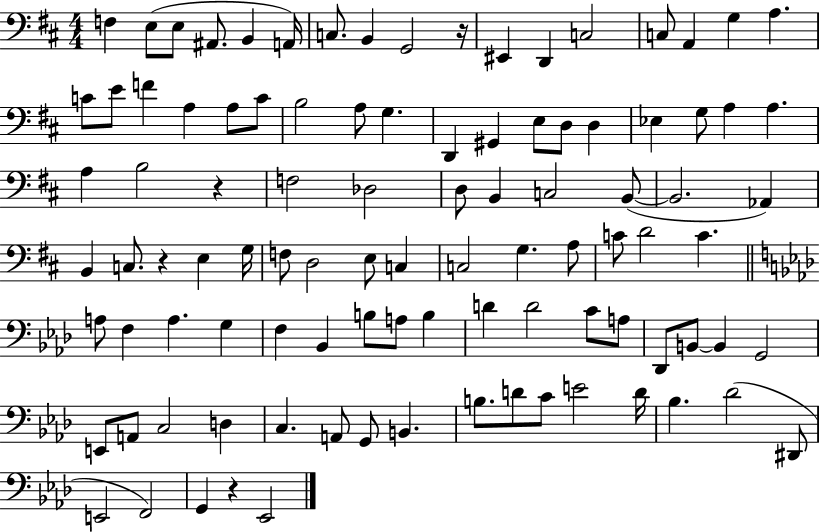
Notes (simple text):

F3/q E3/e E3/e A#2/e. B2/q A2/s C3/e. B2/q G2/h R/s E#2/q D2/q C3/h C3/e A2/q G3/q A3/q. C4/e E4/e F4/q A3/q A3/e C4/e B3/h A3/e G3/q. D2/q G#2/q E3/e D3/e D3/q Eb3/q G3/e A3/q A3/q. A3/q B3/h R/q F3/h Db3/h D3/e B2/q C3/h B2/e B2/h. Ab2/q B2/q C3/e. R/q E3/q G3/s F3/e D3/h E3/e C3/q C3/h G3/q. A3/e C4/e D4/h C4/q. A3/e F3/q A3/q. G3/q F3/q Bb2/q B3/e A3/e B3/q D4/q D4/h C4/e A3/e Db2/e B2/e B2/q G2/h E2/e A2/e C3/h D3/q C3/q. A2/e G2/e B2/q. B3/e. D4/e C4/e E4/h D4/s Bb3/q. Db4/h D#2/e E2/h F2/h G2/q R/q Eb2/h